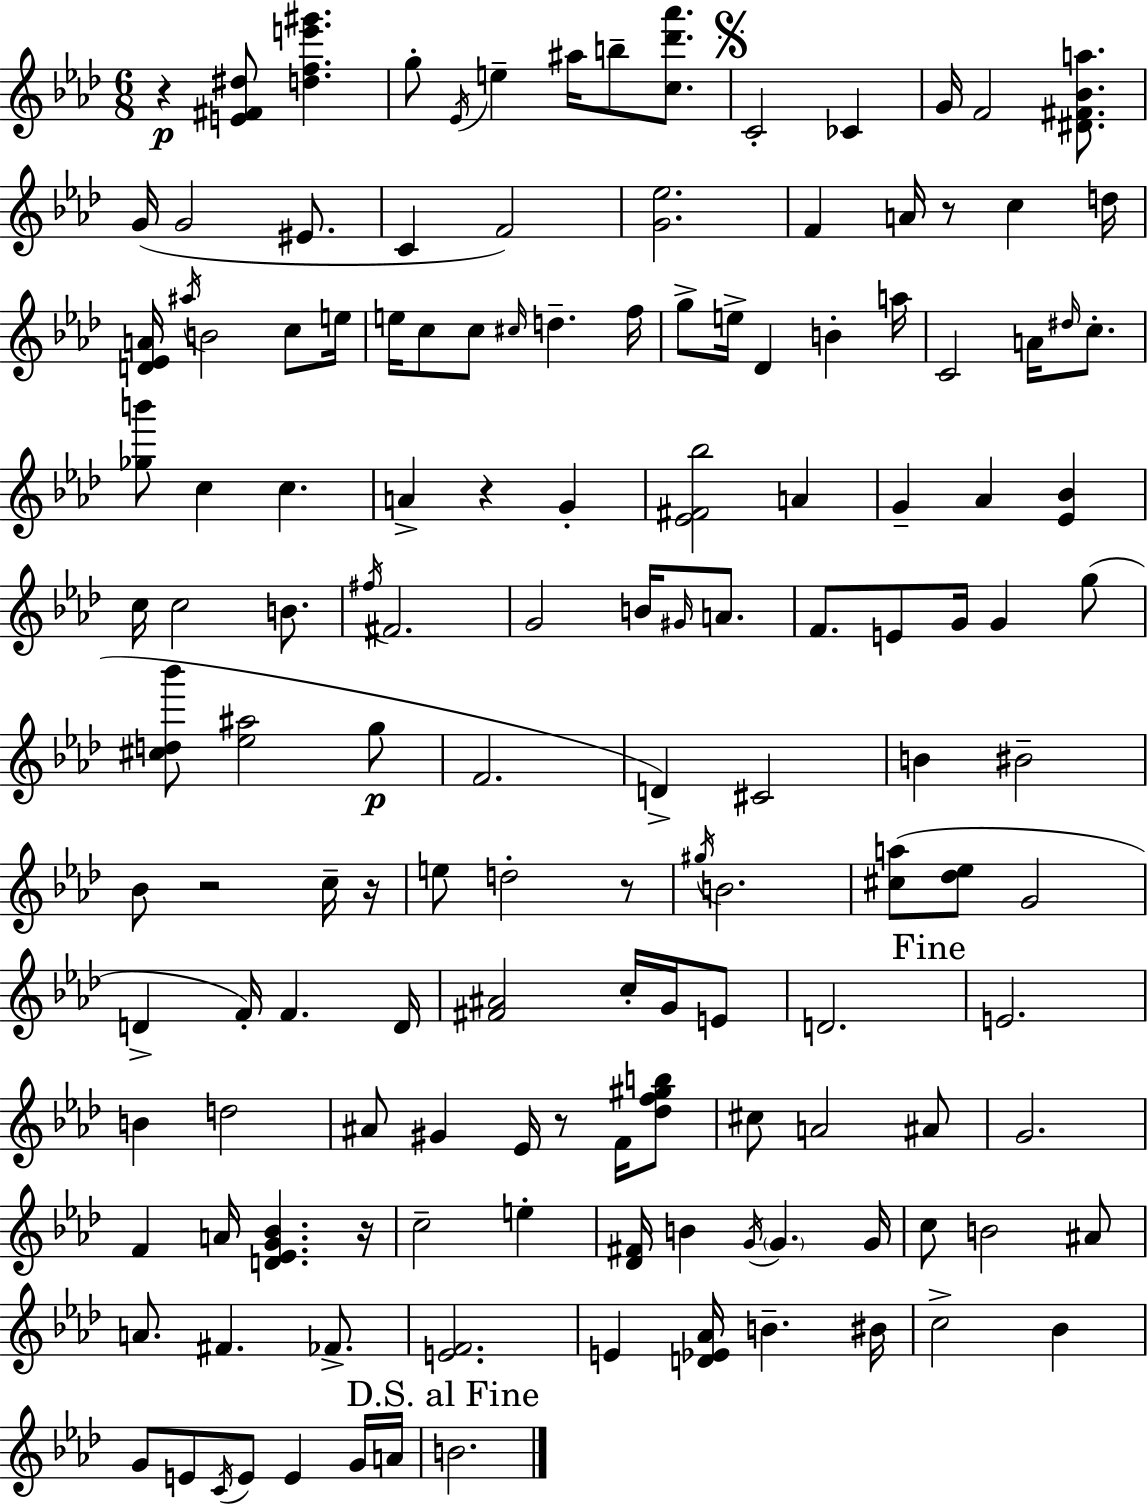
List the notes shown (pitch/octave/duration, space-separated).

R/q [E4,F#4,D#5]/e [D5,F5,E6,G#6]/q. G5/e {Eb4/s} E5/q A#5/s B5/e [C5,Db6,Ab6]/e. C4/h Cb4/q G4/s F4/h [D#4,F#4,Bb4,A5]/e. G4/s G4/h E#4/e. C4/q F4/h [G4,Eb5]/h. F4/q A4/s R/e C5/q D5/s [D4,Eb4,A4]/s {A#5/s} B4/h C5/e E5/s E5/s C5/e C5/e {C#5/s} D5/q. F5/s G5/e E5/s Db4/q B4/q A5/s C4/h A4/s {D#5/s} C5/e. [Gb5,B6]/e C5/q C5/q. A4/q R/q G4/q [Eb4,F#4,Bb5]/h A4/q G4/q Ab4/q [Eb4,Bb4]/q C5/s C5/h B4/e. {F#5/s} F#4/h. G4/h B4/s {G#4/s} A4/e. F4/e. E4/e G4/s G4/q G5/e [C#5,D5,Bb6]/e [Eb5,A#5]/h G5/e F4/h. D4/q C#4/h B4/q B#4/h Bb4/e R/h C5/s R/s E5/e D5/h R/e {G#5/s} B4/h. [C#5,A5]/e [Db5,Eb5]/e G4/h D4/q F4/s F4/q. D4/s [F#4,A#4]/h C5/s G4/s E4/e D4/h. E4/h. B4/q D5/h A#4/e G#4/q Eb4/s R/e F4/s [Db5,F5,G#5,B5]/e C#5/e A4/h A#4/e G4/h. F4/q A4/s [D4,Eb4,G4,Bb4]/q. R/s C5/h E5/q [Db4,F#4]/s B4/q {G4/s} G4/q. G4/s C5/e B4/h A#4/e A4/e. F#4/q. Fb4/e. [E4,F4]/h. E4/q [D4,Eb4,Ab4]/s B4/q. B#4/s C5/h Bb4/q G4/e E4/e {C4/s} E4/e E4/q G4/s A4/s B4/h.